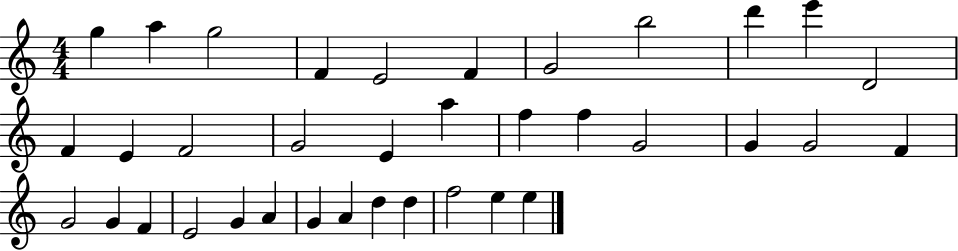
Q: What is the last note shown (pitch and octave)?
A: E5